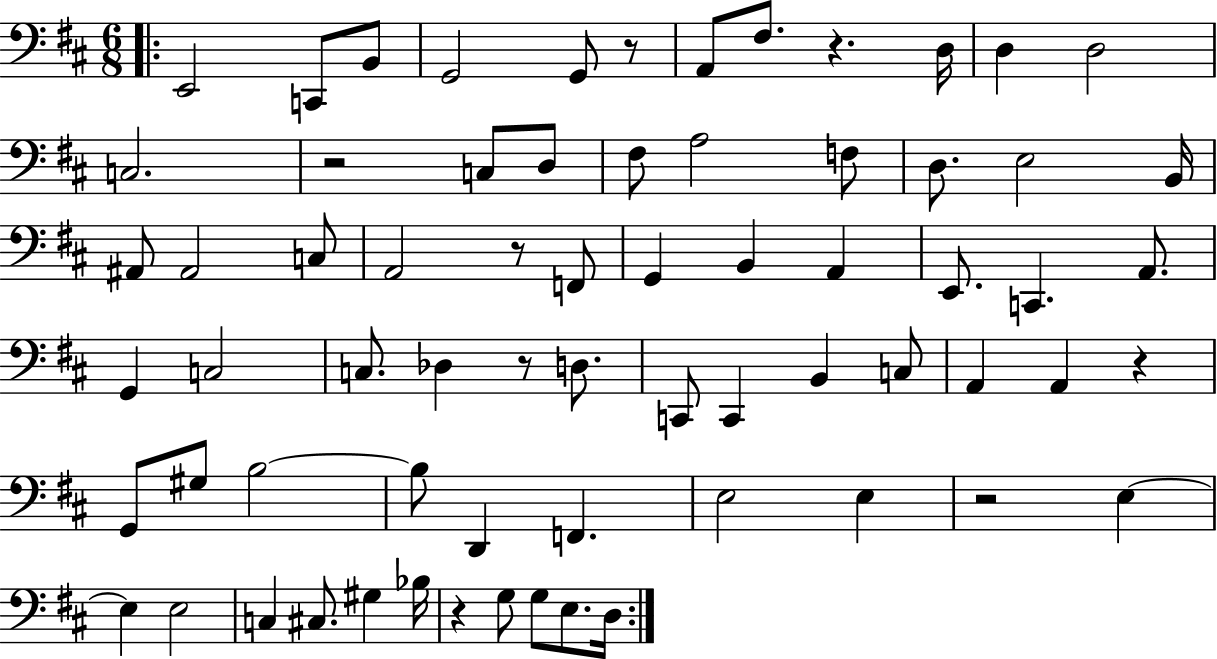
{
  \clef bass
  \numericTimeSignature
  \time 6/8
  \key d \major
  \repeat volta 2 { \bar ".|:" e,2 c,8 b,8 | g,2 g,8 r8 | a,8 fis8. r4. d16 | d4 d2 | \break c2. | r2 c8 d8 | fis8 a2 f8 | d8. e2 b,16 | \break ais,8 ais,2 c8 | a,2 r8 f,8 | g,4 b,4 a,4 | e,8. c,4. a,8. | \break g,4 c2 | c8. des4 r8 d8. | c,8 c,4 b,4 c8 | a,4 a,4 r4 | \break g,8 gis8 b2~ | b8 d,4 f,4. | e2 e4 | r2 e4~ | \break e4 e2 | c4 cis8. gis4 bes16 | r4 g8 g8 e8. d16 | }
}